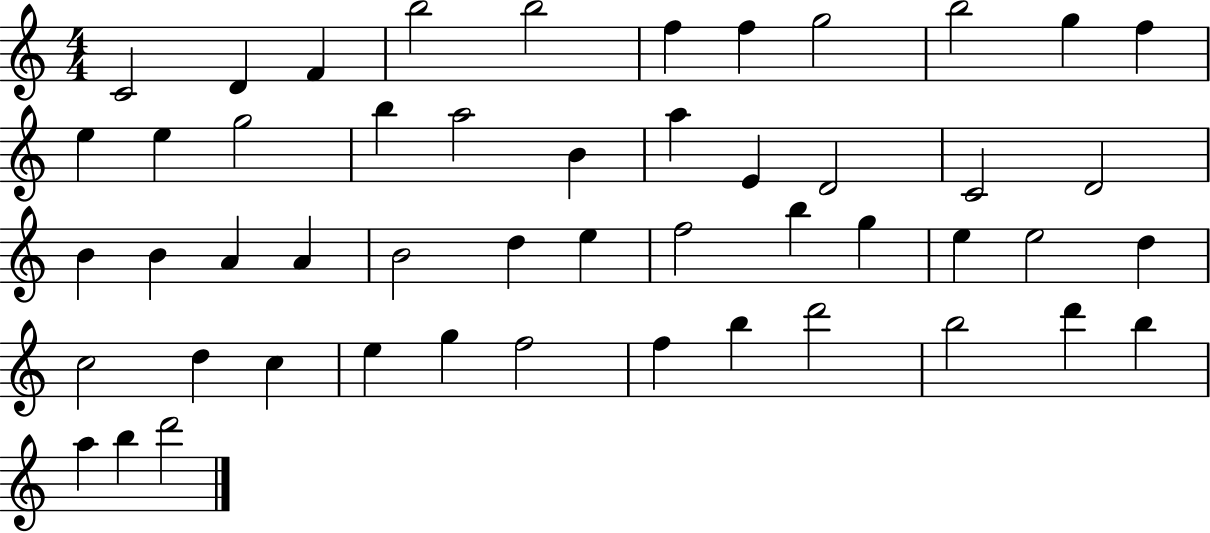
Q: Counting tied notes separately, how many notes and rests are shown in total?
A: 50